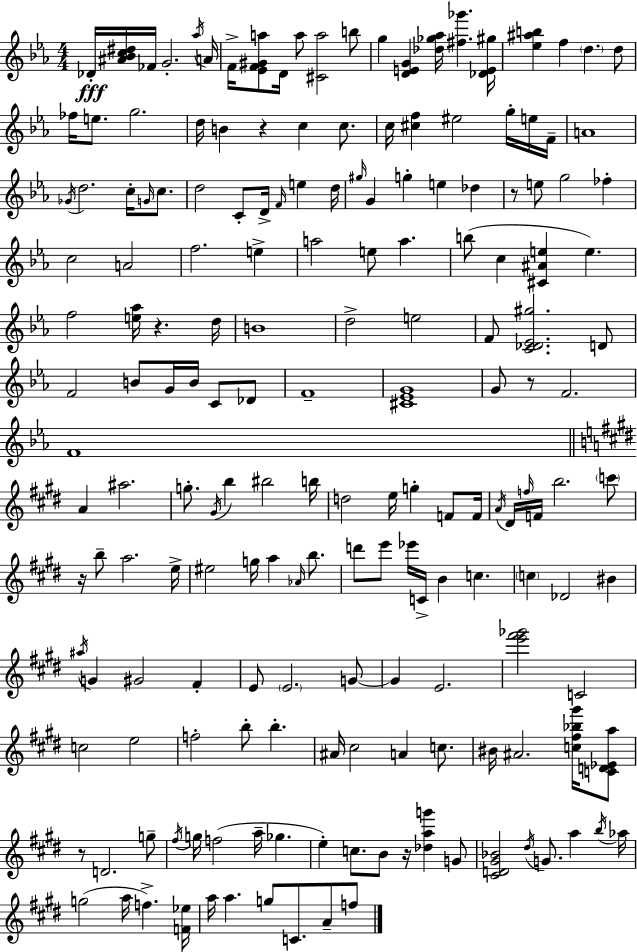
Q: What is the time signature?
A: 4/4